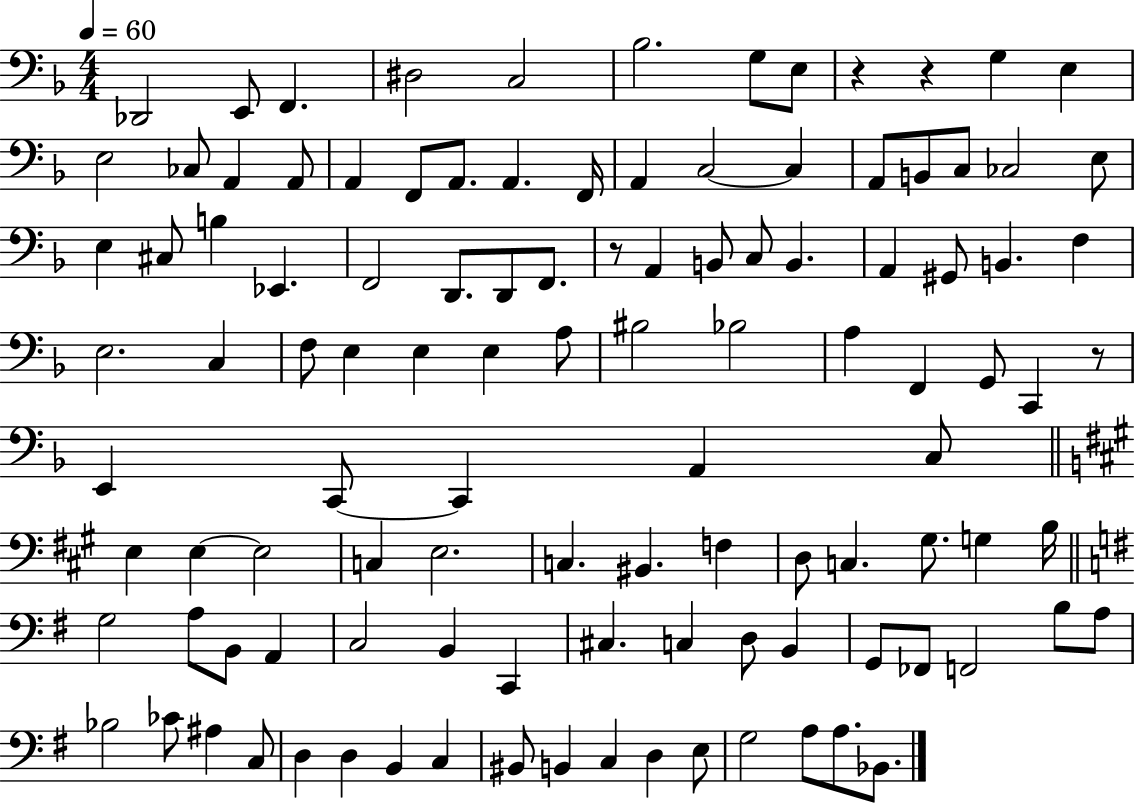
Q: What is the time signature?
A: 4/4